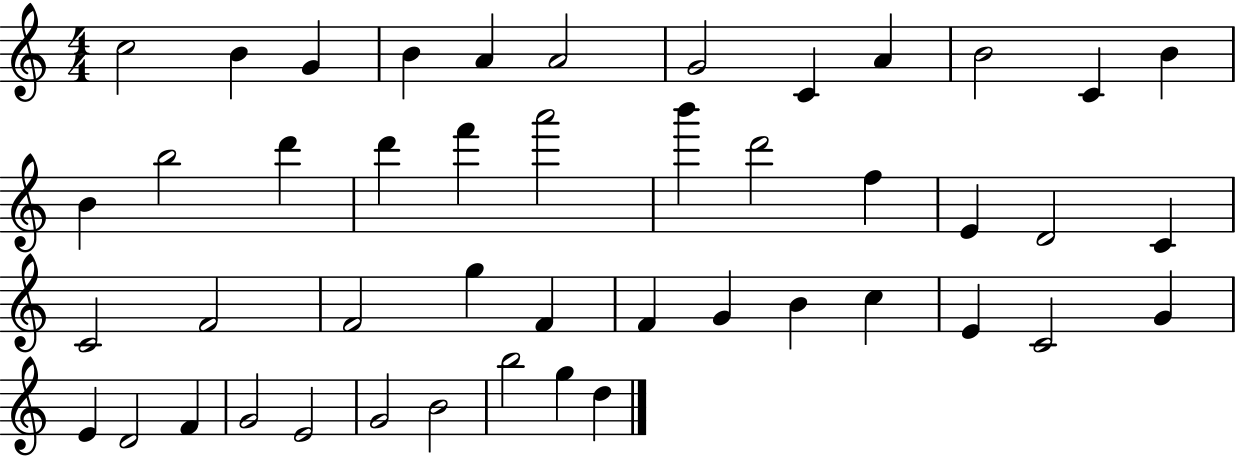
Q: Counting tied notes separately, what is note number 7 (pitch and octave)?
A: G4